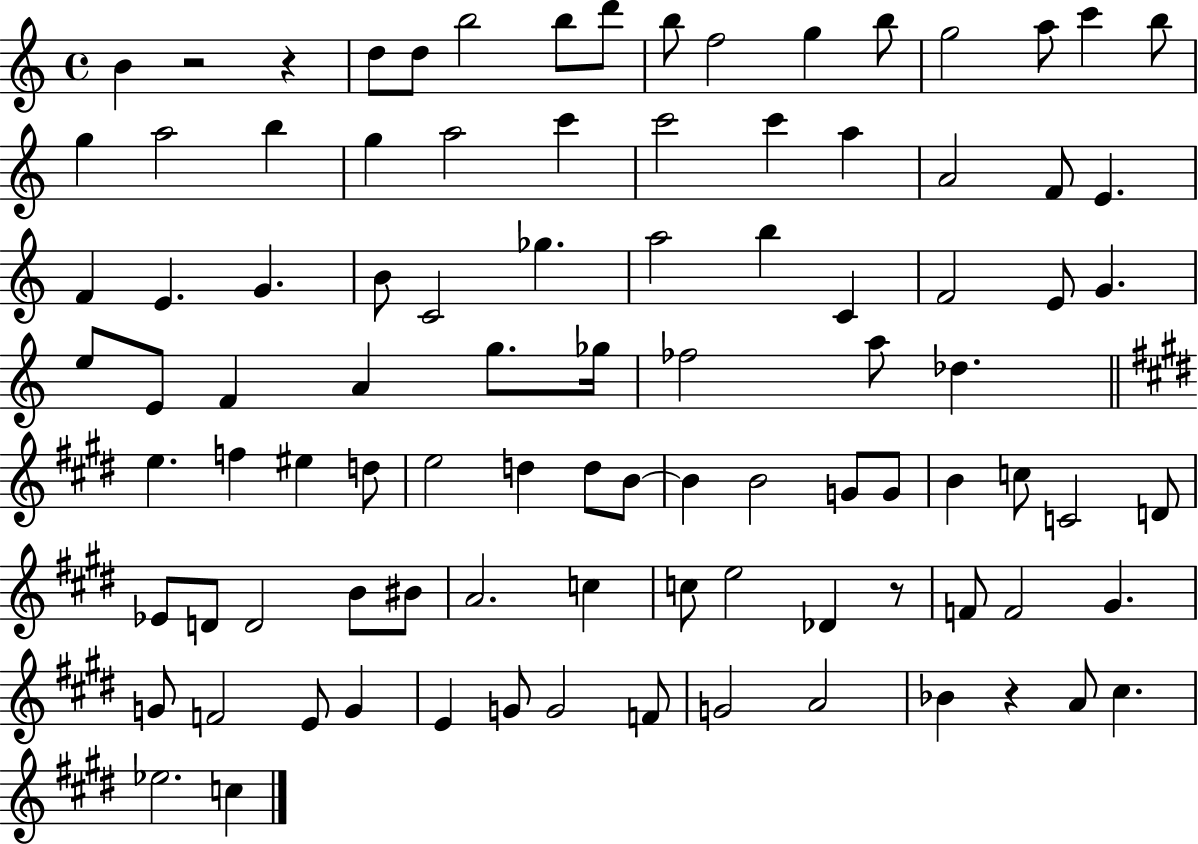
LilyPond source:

{
  \clef treble
  \time 4/4
  \defaultTimeSignature
  \key c \major
  b'4 r2 r4 | d''8 d''8 b''2 b''8 d'''8 | b''8 f''2 g''4 b''8 | g''2 a''8 c'''4 b''8 | \break g''4 a''2 b''4 | g''4 a''2 c'''4 | c'''2 c'''4 a''4 | a'2 f'8 e'4. | \break f'4 e'4. g'4. | b'8 c'2 ges''4. | a''2 b''4 c'4 | f'2 e'8 g'4. | \break e''8 e'8 f'4 a'4 g''8. ges''16 | fes''2 a''8 des''4. | \bar "||" \break \key e \major e''4. f''4 eis''4 d''8 | e''2 d''4 d''8 b'8~ | b'4 b'2 g'8 g'8 | b'4 c''8 c'2 d'8 | \break ees'8 d'8 d'2 b'8 bis'8 | a'2. c''4 | c''8 e''2 des'4 r8 | f'8 f'2 gis'4. | \break g'8 f'2 e'8 g'4 | e'4 g'8 g'2 f'8 | g'2 a'2 | bes'4 r4 a'8 cis''4. | \break ees''2. c''4 | \bar "|."
}